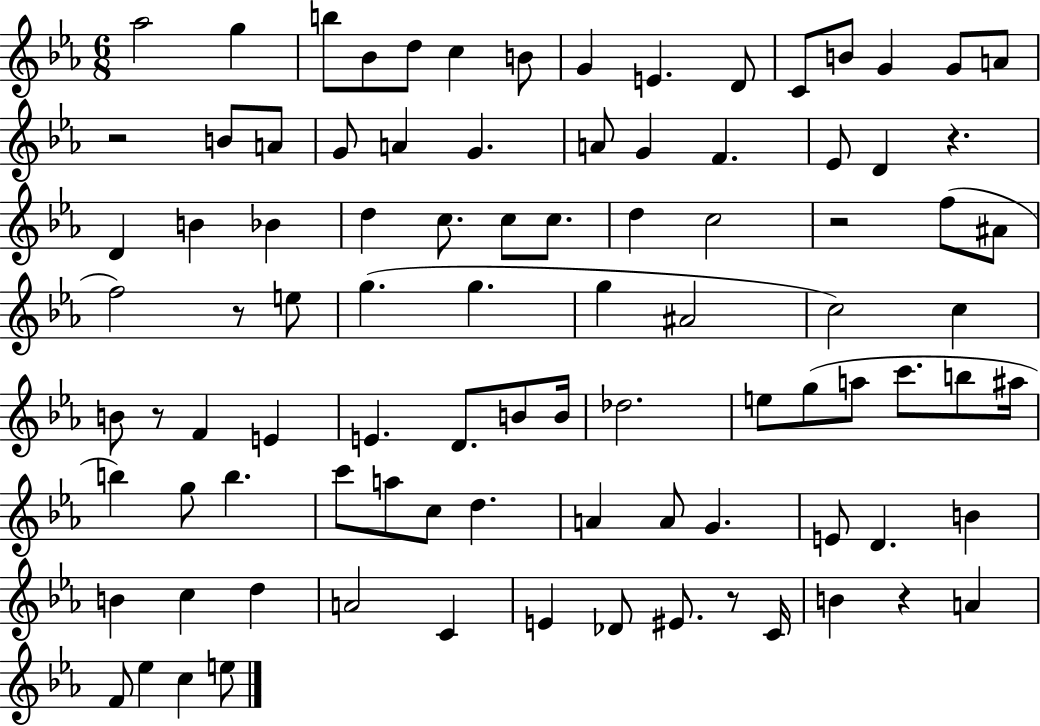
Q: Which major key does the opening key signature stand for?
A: Eb major